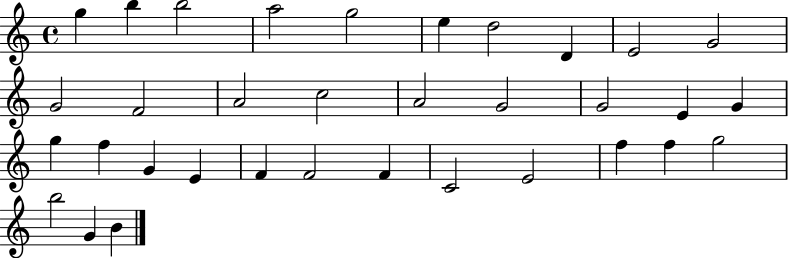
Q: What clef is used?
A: treble